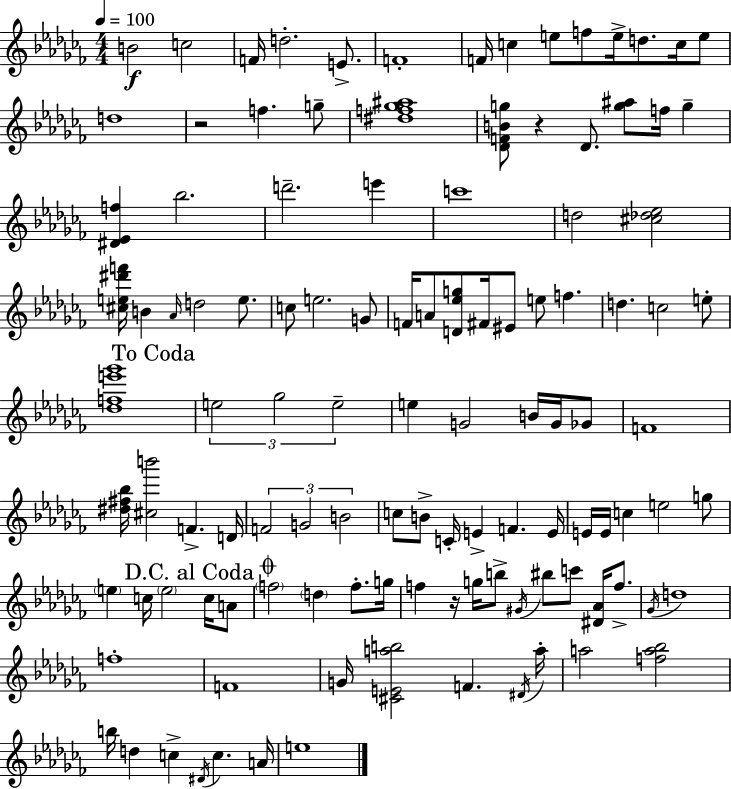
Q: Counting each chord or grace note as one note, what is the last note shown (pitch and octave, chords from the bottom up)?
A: E5